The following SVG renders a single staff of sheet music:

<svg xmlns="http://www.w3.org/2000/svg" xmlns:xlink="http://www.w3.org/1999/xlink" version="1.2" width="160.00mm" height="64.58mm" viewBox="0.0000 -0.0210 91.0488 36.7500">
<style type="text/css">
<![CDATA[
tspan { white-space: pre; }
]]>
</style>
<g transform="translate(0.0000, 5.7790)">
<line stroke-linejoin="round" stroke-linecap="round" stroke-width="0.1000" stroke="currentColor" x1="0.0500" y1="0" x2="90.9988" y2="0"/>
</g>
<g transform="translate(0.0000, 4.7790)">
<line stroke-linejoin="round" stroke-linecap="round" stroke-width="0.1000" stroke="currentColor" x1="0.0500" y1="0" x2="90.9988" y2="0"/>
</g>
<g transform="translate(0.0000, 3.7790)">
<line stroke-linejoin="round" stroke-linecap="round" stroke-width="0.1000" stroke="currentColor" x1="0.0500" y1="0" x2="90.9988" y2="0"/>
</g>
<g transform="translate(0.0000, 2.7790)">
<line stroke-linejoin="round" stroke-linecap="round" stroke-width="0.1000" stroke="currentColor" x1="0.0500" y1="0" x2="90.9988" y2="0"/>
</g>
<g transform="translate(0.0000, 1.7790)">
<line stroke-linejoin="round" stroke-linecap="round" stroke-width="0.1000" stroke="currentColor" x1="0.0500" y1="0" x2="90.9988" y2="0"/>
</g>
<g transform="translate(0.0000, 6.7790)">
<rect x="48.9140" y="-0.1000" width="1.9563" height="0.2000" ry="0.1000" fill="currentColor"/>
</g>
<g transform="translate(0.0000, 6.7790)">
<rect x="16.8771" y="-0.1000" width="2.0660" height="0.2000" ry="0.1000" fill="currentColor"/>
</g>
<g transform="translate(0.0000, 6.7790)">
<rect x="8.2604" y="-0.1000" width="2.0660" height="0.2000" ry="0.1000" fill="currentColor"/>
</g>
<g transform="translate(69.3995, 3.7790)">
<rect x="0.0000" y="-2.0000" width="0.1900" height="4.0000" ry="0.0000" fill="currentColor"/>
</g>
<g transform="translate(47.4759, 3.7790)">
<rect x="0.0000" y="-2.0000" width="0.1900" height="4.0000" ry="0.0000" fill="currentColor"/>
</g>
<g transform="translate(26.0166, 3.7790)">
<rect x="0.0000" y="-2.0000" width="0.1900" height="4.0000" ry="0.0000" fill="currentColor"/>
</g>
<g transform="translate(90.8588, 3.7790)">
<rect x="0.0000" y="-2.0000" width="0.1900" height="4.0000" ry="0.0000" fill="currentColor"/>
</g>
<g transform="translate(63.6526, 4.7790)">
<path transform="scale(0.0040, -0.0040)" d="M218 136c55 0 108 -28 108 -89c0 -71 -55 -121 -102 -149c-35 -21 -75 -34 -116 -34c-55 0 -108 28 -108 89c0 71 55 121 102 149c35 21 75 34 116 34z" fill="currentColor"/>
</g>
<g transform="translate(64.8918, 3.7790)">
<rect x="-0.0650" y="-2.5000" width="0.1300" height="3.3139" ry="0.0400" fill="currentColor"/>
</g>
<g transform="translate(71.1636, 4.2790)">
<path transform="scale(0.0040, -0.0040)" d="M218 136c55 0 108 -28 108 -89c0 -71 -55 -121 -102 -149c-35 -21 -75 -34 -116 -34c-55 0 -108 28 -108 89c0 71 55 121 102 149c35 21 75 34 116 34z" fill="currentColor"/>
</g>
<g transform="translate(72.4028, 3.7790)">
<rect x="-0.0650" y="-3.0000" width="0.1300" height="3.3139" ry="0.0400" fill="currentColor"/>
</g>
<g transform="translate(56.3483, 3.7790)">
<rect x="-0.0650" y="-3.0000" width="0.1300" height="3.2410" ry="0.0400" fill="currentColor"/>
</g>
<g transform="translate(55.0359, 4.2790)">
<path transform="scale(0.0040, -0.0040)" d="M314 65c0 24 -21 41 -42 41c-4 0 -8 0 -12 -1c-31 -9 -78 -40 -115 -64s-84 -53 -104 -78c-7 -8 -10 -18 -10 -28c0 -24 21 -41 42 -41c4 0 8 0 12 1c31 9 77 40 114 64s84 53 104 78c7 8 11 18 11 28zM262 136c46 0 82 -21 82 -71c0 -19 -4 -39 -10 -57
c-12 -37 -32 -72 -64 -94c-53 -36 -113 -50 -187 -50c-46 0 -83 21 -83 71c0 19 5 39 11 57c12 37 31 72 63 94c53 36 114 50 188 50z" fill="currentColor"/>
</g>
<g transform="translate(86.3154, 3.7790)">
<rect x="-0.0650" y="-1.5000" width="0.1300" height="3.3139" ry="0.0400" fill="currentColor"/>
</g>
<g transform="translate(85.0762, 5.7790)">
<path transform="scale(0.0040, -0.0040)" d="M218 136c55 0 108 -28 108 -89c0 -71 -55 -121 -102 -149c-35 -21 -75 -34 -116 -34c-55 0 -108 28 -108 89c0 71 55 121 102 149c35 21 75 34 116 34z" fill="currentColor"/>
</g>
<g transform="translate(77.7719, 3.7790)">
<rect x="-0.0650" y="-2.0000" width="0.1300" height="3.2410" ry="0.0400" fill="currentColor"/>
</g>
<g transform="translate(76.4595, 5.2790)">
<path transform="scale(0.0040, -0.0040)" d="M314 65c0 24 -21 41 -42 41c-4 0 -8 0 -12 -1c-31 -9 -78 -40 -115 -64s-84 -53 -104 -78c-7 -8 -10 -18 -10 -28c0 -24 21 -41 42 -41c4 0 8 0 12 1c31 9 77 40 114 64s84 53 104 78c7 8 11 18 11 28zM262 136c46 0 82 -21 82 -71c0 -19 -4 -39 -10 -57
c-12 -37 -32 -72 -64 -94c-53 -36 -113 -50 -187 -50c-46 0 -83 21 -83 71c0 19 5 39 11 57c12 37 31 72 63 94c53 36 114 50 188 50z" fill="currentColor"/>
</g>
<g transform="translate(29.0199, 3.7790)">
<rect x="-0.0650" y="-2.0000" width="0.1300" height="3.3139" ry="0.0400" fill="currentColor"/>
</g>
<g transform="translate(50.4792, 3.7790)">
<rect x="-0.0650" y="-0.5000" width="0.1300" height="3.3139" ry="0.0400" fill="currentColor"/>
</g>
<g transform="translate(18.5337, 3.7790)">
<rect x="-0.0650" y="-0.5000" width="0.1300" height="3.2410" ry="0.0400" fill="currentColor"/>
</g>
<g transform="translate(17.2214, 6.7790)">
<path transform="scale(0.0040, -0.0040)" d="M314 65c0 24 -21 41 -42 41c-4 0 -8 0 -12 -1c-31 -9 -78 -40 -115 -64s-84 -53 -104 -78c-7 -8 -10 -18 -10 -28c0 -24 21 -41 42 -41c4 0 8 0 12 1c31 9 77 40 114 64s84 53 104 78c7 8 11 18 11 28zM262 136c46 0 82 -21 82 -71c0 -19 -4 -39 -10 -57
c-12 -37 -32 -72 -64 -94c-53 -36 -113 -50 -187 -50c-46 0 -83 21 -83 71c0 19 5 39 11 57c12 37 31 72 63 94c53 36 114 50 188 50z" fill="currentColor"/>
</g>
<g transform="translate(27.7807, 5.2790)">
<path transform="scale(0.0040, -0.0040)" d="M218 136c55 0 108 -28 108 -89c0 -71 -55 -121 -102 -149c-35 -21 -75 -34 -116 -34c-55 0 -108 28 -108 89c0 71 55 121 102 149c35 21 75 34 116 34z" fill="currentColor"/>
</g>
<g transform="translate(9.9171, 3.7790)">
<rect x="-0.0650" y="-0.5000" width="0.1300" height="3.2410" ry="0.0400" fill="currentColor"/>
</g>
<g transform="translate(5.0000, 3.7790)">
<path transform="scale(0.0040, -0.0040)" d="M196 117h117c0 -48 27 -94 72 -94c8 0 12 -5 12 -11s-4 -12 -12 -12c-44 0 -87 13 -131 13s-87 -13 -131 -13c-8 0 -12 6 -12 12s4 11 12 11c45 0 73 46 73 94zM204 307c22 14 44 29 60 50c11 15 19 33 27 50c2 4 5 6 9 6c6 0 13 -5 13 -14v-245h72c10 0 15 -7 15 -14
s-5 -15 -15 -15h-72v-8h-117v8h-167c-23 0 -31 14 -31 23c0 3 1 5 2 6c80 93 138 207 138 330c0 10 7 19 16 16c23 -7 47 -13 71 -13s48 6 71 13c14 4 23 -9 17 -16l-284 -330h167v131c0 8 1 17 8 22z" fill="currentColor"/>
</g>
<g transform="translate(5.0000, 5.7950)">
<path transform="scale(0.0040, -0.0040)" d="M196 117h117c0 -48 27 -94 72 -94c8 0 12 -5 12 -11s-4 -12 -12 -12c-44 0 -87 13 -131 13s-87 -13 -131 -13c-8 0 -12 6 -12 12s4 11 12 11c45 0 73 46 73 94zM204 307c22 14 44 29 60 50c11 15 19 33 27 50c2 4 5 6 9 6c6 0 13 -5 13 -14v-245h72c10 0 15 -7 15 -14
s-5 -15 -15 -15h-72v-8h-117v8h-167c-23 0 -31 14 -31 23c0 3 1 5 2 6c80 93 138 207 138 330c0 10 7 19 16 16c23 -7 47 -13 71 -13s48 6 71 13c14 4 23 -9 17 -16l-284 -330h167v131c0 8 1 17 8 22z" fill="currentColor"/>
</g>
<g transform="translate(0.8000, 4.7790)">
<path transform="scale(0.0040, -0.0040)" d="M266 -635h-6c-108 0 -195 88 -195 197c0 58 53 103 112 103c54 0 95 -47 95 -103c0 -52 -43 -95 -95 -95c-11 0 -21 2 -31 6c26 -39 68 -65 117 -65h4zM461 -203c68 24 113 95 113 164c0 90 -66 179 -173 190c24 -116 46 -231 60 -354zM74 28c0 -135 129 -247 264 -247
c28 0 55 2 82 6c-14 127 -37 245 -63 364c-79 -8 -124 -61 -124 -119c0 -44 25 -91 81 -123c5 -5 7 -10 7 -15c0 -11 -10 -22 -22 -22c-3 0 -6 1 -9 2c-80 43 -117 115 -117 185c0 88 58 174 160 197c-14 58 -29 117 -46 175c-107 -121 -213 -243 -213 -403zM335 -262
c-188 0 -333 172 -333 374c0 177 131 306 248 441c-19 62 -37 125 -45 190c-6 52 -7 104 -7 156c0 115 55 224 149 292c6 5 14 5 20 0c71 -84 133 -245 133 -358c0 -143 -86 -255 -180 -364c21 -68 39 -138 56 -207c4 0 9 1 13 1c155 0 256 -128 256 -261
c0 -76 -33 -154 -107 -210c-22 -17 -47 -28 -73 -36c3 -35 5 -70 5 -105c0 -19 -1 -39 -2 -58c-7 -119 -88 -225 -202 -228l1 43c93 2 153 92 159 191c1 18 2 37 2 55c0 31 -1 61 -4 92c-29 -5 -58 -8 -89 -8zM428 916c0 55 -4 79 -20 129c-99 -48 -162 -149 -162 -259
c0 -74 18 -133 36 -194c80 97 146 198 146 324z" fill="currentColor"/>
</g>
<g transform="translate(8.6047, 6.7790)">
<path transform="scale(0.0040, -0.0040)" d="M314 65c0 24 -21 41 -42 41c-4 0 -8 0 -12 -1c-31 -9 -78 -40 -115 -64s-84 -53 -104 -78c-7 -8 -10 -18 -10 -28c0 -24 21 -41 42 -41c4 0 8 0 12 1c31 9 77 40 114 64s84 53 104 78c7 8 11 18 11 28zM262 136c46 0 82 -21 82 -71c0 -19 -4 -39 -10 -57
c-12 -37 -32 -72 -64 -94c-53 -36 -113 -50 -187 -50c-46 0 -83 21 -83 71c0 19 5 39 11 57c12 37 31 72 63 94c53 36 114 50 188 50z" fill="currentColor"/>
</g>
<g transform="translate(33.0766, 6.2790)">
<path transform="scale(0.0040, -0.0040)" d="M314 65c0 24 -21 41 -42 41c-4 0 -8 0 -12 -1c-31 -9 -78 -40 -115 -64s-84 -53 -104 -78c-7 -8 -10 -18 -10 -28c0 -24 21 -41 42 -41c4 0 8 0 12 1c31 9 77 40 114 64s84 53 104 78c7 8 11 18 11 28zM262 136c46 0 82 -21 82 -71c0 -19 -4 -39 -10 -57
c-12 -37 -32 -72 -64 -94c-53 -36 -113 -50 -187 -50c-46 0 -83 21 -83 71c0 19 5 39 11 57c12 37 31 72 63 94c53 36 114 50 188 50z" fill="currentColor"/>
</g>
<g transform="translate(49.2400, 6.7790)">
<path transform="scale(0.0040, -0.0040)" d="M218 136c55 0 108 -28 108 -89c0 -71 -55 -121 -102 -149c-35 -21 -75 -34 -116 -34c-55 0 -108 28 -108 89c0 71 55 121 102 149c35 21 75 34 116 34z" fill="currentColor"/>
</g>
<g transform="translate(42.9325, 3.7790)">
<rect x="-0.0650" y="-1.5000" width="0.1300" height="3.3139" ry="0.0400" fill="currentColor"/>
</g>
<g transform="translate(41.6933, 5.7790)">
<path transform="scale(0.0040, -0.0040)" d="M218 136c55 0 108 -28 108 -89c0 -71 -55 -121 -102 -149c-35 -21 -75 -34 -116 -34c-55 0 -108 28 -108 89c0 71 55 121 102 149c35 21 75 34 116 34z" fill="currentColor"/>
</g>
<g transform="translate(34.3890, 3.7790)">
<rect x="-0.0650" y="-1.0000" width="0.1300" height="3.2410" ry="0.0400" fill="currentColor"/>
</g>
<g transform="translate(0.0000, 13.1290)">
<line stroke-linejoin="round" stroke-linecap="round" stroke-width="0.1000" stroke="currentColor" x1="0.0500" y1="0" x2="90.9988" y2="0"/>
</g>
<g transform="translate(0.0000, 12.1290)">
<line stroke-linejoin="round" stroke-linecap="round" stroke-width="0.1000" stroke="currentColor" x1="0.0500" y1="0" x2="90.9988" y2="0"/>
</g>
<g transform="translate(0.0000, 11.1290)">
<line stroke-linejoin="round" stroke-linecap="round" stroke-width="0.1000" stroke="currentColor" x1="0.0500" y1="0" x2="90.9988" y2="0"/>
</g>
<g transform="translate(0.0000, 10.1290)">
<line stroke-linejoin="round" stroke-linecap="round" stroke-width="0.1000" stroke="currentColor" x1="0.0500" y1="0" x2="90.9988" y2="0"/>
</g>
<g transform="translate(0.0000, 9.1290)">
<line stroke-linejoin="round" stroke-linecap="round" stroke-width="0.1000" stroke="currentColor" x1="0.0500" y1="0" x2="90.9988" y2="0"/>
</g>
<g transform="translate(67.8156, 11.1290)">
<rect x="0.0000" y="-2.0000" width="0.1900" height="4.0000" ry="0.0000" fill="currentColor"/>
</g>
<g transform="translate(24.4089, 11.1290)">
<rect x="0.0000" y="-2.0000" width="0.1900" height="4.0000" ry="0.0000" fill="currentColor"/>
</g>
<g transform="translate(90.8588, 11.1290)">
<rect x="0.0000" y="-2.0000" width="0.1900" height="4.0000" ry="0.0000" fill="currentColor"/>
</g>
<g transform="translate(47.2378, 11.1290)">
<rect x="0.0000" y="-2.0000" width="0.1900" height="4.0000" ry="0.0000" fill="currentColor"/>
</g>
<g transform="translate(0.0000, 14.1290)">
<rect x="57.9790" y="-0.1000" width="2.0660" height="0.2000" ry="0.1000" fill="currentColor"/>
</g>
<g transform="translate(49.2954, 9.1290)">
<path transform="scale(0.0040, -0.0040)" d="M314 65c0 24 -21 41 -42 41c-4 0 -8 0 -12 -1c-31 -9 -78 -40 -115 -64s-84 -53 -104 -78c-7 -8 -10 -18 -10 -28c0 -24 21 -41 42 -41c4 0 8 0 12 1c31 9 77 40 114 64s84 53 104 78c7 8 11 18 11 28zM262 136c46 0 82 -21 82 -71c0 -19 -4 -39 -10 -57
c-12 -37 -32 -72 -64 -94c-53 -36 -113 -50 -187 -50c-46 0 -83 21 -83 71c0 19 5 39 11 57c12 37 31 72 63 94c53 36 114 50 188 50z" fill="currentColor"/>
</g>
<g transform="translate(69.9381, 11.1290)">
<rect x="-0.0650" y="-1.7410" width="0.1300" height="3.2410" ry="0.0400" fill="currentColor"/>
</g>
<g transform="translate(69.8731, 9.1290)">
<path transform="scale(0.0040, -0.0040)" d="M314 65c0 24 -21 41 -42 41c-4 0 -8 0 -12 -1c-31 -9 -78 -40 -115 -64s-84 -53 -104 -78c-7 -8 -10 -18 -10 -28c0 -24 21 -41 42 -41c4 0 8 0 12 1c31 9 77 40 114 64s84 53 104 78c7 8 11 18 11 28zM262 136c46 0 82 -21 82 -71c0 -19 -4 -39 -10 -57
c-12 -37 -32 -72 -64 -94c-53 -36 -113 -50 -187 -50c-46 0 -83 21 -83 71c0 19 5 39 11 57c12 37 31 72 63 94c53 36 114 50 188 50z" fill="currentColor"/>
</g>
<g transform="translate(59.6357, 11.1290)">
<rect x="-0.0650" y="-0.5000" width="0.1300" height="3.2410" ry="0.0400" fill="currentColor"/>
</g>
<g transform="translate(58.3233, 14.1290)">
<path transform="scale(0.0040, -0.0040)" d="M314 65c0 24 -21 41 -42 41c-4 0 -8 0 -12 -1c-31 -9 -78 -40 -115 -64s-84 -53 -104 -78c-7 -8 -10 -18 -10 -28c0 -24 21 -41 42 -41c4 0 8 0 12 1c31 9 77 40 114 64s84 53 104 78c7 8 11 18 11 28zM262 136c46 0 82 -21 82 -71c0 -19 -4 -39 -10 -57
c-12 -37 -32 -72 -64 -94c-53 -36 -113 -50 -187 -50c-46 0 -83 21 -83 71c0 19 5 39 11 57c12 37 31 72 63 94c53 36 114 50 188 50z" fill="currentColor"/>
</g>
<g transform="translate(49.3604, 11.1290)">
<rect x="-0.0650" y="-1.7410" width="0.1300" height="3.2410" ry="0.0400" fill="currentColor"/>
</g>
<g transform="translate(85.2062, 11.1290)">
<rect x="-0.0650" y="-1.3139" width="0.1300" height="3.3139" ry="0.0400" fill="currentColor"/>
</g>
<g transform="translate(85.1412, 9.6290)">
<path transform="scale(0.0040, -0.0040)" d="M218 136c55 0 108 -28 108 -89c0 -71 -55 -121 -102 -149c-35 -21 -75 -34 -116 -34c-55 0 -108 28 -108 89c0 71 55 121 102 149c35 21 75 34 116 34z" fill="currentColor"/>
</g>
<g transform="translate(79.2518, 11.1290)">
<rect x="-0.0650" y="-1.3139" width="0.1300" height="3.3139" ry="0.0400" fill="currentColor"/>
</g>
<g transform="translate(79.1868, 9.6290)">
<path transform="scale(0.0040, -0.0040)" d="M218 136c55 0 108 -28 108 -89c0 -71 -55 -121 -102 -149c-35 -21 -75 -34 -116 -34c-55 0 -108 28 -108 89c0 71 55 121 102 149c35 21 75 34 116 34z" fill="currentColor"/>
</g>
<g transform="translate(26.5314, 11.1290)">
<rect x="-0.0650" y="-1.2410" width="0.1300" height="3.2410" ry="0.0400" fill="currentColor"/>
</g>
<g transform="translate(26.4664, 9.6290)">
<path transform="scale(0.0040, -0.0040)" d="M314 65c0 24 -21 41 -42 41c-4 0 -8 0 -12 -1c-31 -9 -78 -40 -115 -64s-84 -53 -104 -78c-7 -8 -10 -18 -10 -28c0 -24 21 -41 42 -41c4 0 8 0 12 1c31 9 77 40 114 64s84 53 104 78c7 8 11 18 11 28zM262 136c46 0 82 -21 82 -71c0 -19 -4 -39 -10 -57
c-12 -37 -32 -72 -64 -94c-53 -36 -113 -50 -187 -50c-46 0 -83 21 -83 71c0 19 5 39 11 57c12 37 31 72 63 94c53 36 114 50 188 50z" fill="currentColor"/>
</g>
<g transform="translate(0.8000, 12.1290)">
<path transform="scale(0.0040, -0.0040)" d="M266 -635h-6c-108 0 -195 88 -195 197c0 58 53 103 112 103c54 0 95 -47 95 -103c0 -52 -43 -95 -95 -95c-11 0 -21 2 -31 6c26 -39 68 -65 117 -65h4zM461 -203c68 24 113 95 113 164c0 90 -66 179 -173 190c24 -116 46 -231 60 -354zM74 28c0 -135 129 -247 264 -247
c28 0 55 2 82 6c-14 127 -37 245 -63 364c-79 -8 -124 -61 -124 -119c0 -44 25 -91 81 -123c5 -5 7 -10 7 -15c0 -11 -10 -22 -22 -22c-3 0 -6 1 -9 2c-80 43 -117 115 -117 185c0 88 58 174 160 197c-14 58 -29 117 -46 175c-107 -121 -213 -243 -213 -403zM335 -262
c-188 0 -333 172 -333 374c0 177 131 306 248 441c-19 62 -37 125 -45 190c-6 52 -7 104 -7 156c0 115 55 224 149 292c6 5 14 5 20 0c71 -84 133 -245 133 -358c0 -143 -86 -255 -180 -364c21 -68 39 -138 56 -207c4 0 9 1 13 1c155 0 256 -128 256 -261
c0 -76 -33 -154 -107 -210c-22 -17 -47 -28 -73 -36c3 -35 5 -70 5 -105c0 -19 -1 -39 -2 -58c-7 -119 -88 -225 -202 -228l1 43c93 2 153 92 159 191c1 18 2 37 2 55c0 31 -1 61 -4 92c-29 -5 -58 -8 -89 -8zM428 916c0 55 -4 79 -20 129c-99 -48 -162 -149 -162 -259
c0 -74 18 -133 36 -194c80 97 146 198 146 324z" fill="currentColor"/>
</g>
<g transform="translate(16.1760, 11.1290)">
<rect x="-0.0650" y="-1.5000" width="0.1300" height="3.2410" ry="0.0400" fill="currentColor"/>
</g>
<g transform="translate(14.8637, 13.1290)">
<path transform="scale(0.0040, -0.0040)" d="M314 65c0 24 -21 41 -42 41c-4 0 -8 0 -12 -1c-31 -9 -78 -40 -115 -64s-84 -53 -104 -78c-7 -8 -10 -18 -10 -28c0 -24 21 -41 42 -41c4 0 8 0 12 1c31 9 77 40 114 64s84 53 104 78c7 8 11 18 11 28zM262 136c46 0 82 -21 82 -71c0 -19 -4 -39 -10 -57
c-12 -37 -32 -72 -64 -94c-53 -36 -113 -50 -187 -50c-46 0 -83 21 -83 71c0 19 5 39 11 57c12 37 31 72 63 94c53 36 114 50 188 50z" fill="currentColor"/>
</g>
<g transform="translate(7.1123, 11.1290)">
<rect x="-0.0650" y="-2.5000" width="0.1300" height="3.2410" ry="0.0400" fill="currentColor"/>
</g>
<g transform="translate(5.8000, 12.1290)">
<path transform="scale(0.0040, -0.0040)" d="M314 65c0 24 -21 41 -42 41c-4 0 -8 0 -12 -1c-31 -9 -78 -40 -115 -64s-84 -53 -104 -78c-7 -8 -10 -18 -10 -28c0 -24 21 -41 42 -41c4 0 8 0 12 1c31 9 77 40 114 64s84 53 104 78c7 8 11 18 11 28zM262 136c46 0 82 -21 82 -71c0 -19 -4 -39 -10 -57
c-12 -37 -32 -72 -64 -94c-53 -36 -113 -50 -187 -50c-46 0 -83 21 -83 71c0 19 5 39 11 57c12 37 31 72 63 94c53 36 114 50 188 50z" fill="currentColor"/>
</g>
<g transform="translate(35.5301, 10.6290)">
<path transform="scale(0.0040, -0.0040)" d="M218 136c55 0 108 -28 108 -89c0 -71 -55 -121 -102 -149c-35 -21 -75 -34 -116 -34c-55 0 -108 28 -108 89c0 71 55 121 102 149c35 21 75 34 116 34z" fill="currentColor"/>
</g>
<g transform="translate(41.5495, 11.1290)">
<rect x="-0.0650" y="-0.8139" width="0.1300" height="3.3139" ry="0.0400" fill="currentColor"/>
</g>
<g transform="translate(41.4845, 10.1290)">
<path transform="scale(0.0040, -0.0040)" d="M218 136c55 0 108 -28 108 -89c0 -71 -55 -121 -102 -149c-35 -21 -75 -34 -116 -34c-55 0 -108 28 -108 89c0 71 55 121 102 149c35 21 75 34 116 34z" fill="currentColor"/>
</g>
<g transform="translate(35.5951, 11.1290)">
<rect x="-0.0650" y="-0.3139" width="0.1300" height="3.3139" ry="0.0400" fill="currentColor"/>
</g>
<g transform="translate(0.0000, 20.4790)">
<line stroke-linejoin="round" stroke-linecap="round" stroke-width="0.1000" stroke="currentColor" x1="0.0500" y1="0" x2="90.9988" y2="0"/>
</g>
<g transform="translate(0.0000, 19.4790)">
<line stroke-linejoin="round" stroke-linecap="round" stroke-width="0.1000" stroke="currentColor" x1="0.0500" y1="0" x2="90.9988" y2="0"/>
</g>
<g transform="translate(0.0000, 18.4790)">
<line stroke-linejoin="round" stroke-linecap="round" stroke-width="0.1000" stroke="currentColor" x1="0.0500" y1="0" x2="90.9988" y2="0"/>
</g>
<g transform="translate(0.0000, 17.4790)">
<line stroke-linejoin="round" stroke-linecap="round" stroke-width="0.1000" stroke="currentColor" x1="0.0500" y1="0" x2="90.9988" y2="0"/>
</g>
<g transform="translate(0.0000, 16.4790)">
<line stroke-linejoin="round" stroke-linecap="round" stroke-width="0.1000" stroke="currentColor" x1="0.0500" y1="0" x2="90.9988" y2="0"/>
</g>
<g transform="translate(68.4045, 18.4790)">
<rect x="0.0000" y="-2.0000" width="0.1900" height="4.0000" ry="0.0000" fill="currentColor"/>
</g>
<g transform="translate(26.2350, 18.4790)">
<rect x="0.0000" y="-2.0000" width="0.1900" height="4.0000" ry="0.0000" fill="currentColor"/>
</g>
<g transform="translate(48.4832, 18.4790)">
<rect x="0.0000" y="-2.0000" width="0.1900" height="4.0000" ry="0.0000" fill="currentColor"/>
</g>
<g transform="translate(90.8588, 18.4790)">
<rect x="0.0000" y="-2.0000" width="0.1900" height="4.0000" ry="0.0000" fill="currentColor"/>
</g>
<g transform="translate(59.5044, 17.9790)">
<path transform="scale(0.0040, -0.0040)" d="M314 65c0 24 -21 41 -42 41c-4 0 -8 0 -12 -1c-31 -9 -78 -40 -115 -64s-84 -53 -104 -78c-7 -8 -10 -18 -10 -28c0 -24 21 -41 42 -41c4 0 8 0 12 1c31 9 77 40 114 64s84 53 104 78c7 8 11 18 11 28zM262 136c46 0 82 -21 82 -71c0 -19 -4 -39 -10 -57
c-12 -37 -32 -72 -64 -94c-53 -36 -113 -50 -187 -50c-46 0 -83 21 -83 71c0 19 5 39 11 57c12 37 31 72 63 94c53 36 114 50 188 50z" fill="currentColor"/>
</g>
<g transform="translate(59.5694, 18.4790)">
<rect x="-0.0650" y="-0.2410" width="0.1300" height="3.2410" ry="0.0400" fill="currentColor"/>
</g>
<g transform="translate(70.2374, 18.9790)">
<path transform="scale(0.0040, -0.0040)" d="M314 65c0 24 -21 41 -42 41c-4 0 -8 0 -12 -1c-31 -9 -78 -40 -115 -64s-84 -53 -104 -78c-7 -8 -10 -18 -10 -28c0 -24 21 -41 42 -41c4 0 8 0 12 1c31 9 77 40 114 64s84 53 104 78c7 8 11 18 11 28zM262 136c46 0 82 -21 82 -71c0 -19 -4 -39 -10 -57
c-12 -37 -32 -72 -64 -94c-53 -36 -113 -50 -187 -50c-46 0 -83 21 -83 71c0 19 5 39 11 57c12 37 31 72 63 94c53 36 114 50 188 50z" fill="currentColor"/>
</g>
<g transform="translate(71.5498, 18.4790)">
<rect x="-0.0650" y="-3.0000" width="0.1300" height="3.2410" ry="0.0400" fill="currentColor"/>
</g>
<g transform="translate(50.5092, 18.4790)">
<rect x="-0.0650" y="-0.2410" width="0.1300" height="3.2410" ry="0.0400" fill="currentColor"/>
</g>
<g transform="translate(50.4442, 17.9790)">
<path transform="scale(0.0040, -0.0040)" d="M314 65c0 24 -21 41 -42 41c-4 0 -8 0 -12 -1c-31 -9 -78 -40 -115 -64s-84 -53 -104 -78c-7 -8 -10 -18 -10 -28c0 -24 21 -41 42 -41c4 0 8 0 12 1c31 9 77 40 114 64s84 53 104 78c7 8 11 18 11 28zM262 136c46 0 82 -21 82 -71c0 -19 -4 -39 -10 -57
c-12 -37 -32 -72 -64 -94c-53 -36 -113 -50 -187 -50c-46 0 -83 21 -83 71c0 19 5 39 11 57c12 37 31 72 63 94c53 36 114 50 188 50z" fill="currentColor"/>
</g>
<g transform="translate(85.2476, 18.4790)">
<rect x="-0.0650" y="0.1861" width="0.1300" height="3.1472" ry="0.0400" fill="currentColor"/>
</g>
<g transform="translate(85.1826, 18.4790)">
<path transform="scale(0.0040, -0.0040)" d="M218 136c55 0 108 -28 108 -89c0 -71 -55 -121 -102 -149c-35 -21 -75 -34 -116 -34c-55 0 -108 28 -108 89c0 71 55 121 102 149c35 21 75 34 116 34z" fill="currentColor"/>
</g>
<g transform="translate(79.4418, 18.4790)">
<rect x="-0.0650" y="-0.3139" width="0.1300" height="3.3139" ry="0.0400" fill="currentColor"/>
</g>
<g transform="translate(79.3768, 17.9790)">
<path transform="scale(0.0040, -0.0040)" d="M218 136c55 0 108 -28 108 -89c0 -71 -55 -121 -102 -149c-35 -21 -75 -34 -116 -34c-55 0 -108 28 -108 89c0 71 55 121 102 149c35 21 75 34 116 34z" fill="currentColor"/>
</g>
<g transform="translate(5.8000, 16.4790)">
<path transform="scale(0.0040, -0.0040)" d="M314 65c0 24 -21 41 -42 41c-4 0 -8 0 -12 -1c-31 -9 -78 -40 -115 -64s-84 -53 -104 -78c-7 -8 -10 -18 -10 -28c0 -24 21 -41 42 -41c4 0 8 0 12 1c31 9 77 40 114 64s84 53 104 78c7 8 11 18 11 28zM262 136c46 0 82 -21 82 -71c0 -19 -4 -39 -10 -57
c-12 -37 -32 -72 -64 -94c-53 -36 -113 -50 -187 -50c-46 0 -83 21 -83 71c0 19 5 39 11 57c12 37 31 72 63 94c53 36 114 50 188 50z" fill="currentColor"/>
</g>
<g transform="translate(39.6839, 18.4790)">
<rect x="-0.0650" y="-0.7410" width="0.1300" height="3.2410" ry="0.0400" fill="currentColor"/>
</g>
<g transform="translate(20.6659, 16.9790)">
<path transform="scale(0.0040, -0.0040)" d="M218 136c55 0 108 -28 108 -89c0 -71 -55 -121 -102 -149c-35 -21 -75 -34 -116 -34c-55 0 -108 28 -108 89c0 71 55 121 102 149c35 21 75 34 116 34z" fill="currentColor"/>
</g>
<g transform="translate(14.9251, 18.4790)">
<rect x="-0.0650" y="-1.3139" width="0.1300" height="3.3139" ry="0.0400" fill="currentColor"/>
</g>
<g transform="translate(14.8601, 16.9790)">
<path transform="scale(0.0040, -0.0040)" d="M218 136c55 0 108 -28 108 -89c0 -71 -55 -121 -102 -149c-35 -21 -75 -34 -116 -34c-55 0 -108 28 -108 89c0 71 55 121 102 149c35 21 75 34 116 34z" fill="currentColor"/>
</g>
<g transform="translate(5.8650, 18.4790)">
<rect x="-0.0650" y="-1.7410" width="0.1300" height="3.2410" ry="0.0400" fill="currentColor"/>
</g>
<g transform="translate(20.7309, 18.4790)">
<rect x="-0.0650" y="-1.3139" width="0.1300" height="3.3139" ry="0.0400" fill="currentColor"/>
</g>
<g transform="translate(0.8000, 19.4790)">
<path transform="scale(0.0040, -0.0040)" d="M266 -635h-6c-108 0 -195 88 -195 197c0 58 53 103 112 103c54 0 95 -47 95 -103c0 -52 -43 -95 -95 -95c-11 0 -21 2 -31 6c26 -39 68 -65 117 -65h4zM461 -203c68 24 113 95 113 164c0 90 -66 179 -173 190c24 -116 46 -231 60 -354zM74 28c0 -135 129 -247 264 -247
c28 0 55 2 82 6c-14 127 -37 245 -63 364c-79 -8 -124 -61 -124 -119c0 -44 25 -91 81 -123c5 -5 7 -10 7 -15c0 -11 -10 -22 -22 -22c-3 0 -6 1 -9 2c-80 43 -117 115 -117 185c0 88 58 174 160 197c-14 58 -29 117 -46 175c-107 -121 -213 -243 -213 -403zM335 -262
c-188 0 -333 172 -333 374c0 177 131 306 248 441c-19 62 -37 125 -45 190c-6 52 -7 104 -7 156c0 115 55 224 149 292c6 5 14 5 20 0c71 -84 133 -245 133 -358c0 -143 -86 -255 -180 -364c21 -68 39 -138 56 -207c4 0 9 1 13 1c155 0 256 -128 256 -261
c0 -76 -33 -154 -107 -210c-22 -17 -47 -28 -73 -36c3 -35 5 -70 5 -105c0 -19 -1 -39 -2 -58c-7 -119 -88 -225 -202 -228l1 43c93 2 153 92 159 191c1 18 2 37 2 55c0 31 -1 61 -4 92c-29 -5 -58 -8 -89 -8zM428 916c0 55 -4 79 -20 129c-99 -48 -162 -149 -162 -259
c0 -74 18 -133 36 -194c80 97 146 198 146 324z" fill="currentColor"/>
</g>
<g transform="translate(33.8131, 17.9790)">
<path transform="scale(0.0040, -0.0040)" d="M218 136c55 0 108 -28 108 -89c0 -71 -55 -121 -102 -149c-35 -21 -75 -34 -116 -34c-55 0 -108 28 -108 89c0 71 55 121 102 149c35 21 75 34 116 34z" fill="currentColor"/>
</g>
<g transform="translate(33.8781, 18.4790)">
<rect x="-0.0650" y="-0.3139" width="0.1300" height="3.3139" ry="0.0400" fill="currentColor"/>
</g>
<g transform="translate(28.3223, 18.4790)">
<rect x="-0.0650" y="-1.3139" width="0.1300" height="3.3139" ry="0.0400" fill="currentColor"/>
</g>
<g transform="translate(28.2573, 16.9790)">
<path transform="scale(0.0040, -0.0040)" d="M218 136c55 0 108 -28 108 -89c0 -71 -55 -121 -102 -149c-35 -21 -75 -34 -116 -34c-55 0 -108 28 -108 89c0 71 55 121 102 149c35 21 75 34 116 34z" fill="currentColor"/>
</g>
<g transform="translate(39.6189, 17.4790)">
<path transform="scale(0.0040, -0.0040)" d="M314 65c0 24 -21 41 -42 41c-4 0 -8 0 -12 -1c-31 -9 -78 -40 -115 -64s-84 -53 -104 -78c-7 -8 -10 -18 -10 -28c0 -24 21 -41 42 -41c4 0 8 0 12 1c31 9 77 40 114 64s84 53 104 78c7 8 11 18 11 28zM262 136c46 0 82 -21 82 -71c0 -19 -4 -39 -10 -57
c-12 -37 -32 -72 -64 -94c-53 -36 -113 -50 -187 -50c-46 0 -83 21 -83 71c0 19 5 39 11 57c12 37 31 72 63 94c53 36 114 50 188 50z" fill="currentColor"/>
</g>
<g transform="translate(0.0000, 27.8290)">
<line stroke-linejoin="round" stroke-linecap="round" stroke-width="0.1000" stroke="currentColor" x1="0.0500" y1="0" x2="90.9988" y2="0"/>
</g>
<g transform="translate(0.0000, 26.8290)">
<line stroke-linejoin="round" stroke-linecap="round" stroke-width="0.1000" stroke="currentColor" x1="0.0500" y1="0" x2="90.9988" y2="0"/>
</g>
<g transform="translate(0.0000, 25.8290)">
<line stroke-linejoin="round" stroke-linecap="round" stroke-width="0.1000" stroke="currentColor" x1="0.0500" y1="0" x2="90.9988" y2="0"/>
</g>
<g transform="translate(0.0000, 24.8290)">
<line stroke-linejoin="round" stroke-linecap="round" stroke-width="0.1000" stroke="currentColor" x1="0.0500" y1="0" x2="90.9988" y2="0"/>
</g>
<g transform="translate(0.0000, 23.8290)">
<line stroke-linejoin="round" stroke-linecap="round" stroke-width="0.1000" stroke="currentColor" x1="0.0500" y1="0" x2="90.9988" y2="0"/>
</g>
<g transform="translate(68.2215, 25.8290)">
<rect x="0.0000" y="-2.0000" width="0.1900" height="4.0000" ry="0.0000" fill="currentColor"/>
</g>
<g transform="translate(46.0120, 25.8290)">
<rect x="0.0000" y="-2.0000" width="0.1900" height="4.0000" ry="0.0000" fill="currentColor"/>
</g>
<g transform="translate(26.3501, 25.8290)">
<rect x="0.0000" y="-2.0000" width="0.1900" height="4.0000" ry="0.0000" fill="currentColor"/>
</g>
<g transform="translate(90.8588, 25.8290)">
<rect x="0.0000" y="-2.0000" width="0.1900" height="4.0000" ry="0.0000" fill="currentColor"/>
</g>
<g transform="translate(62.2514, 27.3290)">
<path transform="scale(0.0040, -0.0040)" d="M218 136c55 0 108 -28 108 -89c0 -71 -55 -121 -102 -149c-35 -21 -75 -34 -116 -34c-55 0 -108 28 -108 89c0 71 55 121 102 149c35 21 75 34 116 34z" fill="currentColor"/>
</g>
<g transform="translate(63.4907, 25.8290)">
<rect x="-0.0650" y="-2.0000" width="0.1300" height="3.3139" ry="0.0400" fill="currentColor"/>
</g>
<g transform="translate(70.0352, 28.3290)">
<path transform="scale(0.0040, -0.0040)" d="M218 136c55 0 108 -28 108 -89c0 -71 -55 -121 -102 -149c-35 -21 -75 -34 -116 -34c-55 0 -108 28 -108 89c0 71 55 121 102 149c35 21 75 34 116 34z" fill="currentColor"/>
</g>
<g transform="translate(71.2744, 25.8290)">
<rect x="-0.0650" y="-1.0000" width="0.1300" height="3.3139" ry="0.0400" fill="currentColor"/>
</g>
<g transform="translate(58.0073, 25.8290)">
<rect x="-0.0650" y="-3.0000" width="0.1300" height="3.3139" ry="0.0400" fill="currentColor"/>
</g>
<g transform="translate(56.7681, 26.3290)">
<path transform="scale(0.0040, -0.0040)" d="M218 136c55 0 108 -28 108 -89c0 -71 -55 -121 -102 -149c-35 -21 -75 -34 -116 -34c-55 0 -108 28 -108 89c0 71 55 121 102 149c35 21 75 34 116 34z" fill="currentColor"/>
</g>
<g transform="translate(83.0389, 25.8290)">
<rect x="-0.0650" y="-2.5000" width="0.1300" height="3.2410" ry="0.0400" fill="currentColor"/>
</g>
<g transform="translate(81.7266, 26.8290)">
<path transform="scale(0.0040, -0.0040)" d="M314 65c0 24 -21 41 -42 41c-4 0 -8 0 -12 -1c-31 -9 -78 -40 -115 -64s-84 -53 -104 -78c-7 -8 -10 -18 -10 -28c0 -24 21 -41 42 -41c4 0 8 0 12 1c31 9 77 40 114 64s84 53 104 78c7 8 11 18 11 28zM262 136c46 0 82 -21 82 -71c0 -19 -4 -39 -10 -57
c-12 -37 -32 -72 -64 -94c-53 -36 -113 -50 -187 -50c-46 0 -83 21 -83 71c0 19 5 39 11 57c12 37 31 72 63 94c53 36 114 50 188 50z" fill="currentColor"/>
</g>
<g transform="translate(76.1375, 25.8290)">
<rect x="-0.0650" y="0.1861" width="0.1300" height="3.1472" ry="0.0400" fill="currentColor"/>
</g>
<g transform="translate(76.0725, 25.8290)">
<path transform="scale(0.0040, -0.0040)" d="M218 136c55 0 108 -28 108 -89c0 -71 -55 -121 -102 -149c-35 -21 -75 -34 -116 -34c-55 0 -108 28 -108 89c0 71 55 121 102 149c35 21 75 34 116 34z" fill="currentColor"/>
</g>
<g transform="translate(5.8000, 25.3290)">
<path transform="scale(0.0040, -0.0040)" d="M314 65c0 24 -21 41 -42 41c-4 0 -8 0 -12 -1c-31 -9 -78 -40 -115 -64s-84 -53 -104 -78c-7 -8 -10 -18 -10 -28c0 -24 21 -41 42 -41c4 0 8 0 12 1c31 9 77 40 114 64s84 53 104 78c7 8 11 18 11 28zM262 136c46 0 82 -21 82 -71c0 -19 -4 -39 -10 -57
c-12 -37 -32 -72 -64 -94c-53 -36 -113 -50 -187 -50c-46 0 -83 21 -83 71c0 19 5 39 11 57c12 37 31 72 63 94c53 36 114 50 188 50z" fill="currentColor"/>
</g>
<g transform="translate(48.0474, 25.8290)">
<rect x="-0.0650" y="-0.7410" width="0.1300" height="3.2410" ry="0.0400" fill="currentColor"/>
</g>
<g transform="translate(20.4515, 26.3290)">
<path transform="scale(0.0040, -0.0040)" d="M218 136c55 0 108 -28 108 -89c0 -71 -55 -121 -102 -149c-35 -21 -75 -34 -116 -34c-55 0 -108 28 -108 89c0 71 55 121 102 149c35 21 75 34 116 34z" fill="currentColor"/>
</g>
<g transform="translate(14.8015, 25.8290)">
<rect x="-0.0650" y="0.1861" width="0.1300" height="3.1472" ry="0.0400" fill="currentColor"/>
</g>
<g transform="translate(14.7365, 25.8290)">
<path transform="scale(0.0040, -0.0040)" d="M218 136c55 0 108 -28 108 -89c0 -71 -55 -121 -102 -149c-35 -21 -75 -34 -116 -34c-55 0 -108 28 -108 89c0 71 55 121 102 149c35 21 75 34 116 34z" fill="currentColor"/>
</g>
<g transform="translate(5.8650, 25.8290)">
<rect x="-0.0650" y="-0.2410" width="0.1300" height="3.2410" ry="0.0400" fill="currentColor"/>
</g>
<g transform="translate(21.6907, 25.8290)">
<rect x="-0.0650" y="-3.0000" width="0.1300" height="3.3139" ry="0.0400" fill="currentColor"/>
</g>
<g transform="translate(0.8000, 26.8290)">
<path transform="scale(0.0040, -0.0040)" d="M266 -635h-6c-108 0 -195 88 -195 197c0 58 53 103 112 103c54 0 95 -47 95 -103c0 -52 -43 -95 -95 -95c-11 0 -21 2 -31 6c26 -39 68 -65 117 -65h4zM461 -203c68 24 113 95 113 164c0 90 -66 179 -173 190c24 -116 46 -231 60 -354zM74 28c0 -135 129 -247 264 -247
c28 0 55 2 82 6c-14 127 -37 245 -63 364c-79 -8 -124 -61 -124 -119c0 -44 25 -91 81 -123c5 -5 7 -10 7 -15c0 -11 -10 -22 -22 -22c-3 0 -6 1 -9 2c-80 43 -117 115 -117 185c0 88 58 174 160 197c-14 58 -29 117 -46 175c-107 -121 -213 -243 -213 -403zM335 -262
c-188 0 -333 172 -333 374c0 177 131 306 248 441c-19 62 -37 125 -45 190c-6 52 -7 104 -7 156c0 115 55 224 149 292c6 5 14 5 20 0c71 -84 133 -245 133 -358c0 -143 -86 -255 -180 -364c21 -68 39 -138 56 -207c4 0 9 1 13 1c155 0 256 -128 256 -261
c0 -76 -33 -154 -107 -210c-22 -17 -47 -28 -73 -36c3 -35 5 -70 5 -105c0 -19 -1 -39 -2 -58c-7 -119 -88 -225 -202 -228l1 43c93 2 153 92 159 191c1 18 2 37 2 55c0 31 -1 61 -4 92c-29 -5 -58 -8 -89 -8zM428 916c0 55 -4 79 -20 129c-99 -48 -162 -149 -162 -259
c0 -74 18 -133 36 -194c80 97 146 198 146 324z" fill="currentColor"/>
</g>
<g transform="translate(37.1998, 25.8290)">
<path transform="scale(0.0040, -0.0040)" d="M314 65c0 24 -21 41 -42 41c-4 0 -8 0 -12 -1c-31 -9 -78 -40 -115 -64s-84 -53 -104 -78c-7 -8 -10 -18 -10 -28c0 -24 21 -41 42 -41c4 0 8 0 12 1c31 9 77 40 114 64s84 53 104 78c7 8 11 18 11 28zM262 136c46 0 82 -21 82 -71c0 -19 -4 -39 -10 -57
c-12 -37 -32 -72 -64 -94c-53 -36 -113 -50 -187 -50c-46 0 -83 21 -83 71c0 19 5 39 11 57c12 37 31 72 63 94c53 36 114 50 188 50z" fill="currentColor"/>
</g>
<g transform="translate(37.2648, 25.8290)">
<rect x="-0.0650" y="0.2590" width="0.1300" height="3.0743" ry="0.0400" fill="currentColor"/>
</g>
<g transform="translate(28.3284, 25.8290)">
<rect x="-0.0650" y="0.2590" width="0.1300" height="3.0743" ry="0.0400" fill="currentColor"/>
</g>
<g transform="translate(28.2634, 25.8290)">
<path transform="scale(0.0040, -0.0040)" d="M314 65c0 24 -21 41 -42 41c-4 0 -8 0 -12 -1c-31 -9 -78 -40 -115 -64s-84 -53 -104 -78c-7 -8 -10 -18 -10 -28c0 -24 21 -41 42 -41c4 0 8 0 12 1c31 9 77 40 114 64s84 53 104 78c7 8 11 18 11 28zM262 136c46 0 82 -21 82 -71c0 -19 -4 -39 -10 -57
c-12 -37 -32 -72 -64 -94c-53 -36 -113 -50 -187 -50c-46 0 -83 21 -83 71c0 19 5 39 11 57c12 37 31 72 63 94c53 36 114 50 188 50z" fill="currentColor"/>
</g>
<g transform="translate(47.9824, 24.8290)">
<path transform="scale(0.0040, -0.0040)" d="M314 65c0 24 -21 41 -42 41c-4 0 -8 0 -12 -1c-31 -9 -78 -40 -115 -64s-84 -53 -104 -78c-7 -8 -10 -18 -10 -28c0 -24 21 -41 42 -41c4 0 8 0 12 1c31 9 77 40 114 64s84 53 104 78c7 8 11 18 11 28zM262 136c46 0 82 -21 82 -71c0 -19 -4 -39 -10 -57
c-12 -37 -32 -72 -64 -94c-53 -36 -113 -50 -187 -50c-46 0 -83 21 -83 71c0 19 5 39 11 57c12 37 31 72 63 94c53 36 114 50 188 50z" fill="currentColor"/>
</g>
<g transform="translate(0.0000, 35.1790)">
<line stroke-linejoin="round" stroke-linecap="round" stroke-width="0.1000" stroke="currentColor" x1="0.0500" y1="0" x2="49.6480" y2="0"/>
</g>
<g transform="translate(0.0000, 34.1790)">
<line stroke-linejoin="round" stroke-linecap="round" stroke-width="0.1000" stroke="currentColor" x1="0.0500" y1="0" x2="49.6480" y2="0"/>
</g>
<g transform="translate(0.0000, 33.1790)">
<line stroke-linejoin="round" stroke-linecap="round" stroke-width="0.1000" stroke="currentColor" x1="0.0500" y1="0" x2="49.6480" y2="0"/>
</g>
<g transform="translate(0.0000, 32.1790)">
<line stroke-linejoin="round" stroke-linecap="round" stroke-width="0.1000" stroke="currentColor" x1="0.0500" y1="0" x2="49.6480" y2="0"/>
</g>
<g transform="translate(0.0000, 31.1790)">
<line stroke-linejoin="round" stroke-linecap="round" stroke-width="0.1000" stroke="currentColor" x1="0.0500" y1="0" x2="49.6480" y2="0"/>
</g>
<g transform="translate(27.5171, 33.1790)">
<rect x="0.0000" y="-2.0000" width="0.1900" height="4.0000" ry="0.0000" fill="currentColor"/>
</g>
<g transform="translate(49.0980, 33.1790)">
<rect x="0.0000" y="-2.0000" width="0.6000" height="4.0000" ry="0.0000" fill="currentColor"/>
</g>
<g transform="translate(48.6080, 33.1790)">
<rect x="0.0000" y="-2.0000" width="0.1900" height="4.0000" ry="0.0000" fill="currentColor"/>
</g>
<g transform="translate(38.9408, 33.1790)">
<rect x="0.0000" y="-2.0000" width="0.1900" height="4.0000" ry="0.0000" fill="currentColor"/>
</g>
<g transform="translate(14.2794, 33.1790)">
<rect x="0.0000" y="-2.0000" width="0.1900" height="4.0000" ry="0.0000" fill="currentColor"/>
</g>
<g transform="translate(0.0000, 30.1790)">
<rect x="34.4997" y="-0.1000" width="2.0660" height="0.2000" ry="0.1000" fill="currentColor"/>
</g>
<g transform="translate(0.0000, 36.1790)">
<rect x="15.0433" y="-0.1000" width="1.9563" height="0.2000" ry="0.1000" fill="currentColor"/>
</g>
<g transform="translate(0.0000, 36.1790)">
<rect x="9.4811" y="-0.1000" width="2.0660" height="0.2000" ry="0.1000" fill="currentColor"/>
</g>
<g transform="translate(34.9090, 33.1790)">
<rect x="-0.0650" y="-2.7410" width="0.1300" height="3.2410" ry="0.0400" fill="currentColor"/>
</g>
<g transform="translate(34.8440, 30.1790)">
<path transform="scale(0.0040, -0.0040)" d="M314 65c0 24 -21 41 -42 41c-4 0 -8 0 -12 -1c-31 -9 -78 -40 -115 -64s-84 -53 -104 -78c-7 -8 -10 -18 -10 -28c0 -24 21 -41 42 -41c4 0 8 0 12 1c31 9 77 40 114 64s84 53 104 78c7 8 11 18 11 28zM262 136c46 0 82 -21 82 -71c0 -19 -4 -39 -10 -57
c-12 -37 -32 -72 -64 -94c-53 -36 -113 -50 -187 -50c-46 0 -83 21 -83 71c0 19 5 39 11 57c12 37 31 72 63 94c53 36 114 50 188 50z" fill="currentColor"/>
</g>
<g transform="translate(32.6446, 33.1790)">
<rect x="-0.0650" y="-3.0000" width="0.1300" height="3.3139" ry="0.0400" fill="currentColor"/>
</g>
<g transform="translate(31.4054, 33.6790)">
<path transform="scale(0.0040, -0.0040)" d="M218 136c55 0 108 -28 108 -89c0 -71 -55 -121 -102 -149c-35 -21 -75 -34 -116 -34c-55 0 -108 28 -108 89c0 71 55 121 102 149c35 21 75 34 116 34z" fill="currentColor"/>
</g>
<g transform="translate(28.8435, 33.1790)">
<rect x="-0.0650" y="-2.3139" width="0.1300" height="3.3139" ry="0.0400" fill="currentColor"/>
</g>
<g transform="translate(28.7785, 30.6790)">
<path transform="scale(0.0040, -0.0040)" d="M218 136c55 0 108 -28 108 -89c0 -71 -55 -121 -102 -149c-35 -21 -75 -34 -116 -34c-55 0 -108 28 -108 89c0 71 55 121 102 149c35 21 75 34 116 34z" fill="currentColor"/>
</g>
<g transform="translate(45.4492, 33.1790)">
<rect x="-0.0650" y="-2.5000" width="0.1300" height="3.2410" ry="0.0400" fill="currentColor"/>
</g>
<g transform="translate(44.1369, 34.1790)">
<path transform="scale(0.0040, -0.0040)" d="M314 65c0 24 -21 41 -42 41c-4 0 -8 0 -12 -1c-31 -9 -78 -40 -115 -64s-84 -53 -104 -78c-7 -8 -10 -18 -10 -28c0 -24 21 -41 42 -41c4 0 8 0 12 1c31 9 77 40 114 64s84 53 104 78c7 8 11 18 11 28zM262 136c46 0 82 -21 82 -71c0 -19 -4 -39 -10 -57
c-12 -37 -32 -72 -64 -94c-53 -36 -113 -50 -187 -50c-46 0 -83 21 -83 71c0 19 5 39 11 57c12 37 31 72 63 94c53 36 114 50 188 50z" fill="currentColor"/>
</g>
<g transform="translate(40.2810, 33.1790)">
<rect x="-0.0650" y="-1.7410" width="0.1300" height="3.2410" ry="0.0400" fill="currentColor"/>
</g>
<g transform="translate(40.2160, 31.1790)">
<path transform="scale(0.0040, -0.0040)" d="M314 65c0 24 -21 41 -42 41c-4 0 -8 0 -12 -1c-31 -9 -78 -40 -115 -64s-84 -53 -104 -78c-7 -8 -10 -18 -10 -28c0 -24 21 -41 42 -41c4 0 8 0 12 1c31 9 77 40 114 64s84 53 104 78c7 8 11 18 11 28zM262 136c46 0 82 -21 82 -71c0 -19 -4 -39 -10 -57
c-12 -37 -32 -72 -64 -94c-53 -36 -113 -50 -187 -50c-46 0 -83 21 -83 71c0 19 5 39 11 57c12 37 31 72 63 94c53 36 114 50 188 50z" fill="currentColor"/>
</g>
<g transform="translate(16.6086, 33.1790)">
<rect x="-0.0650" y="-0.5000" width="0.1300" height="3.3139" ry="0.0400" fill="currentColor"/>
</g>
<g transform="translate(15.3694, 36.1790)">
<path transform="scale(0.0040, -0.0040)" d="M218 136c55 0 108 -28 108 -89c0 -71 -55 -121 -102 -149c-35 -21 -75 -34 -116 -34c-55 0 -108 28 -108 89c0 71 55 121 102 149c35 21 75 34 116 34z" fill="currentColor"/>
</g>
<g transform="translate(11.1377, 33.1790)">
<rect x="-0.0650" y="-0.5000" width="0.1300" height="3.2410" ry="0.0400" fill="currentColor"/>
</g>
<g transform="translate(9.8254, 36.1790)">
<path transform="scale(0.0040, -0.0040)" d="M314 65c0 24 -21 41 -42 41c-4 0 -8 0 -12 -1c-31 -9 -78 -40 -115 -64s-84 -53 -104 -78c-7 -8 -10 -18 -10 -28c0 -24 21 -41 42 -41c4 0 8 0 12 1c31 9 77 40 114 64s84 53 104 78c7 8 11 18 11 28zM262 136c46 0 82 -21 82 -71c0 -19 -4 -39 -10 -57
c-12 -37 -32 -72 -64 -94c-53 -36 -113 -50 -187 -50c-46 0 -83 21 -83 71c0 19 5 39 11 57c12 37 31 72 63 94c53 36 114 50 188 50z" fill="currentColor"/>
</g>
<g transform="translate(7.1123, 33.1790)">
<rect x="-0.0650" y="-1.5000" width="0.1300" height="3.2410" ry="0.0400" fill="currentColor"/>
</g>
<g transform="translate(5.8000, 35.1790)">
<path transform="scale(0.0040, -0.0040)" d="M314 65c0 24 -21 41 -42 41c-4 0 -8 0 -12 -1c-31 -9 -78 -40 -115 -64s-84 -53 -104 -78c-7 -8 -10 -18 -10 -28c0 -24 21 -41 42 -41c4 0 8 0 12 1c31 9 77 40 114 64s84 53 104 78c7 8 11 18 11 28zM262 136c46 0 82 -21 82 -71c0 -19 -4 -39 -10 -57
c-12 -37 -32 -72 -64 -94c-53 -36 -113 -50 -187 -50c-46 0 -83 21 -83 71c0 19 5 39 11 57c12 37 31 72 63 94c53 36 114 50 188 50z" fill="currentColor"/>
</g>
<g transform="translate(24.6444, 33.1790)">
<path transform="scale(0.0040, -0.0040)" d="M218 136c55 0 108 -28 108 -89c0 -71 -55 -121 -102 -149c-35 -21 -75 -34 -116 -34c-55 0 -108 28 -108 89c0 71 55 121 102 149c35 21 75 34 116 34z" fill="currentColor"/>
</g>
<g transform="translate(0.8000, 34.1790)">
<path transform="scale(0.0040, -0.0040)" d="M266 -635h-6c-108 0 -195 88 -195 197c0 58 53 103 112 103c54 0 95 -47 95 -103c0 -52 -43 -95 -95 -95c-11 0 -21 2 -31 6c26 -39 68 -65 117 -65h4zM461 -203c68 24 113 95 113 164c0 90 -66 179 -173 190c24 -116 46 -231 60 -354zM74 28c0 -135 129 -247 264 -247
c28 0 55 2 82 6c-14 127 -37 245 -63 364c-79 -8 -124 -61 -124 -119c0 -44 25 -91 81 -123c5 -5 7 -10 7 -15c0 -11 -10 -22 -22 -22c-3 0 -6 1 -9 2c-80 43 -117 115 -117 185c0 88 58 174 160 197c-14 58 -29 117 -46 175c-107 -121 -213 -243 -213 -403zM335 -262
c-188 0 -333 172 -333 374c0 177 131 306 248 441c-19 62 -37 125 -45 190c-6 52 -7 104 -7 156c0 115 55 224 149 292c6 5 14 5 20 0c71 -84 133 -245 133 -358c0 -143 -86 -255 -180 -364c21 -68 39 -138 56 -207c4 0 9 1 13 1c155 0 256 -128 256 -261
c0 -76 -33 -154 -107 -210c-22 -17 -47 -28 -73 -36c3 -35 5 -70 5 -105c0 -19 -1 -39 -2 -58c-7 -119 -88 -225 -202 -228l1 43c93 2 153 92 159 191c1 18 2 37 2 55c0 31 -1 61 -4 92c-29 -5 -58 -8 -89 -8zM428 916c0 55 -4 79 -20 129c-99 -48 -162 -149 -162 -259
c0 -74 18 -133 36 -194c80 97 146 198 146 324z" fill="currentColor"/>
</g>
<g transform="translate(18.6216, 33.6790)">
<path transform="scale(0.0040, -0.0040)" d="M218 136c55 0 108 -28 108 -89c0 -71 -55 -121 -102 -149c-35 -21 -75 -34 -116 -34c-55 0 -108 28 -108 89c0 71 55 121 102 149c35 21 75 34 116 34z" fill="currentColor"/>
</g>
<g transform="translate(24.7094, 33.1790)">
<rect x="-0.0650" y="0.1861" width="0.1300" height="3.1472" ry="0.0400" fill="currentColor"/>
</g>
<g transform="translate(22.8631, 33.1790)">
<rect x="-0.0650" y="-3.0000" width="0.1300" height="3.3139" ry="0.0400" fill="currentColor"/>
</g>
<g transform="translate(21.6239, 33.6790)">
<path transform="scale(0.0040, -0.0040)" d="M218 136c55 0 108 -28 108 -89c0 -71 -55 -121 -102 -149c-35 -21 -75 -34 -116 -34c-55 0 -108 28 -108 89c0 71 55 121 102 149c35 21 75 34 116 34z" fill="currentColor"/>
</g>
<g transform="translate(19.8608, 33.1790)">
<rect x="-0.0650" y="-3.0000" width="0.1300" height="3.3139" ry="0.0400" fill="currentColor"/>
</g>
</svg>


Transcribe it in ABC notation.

X:1
T:
M:4/4
L:1/8
K:C
C4 C4 | F2 D4 E2 | C2 A4 G2 | A2 F4 E2 |
G4 E4 | e4 c2 d2 | f4 C4 | f4 e2 e2 |
f4 e2 e2 | e2 c2 d4 | c4 c4 | A4 c2 B2 |
c4 B2 A2 | B4 B4 | d4 A2 F2 | D2 B2 G4 |
E4 C4 | C2 A2 A2 B2 | g2 A2 a4 | f4 G4 |]